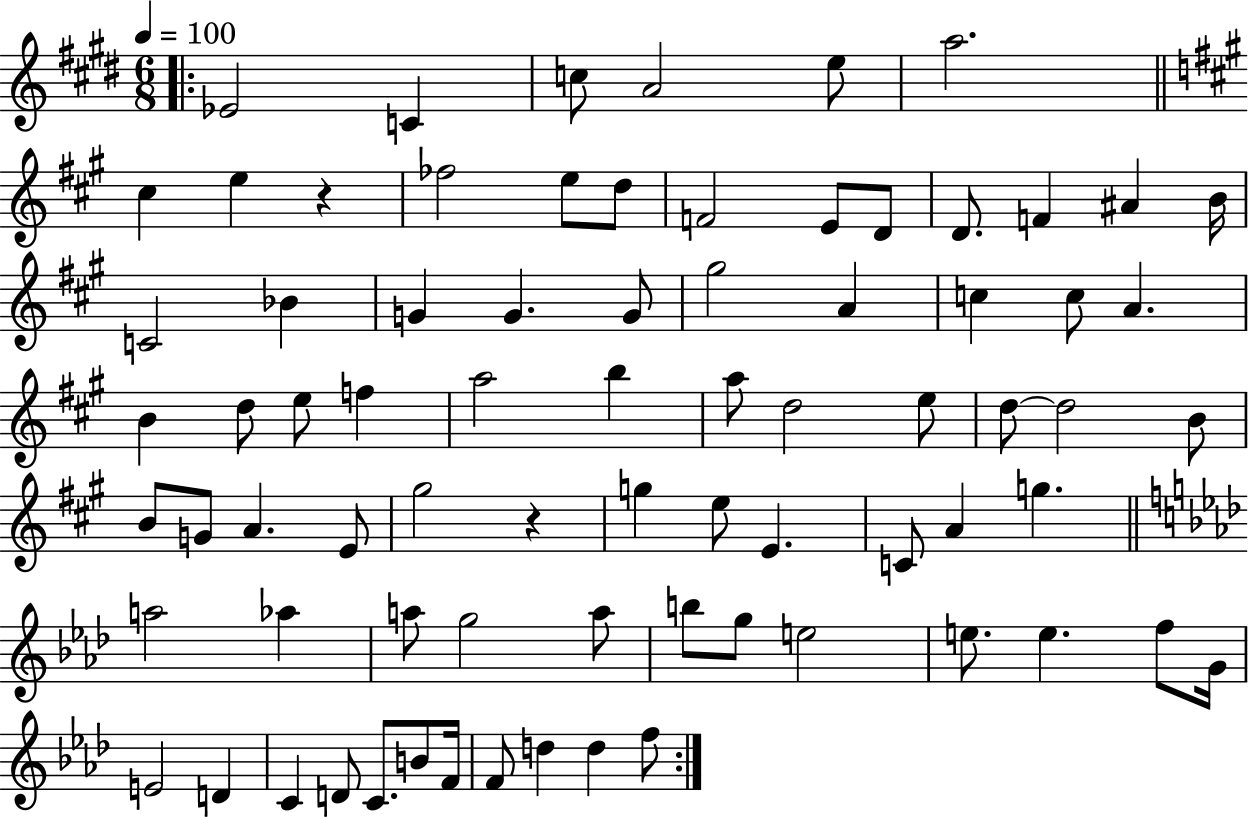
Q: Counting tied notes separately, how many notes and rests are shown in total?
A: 76